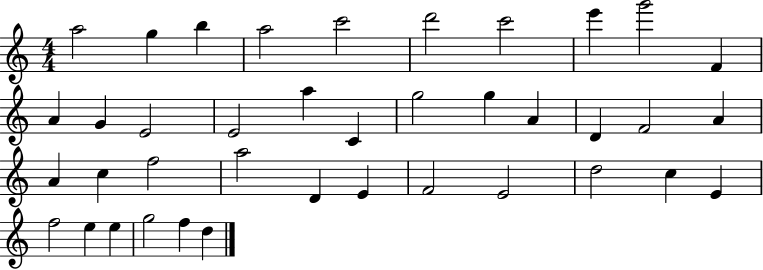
{
  \clef treble
  \numericTimeSignature
  \time 4/4
  \key c \major
  a''2 g''4 b''4 | a''2 c'''2 | d'''2 c'''2 | e'''4 g'''2 f'4 | \break a'4 g'4 e'2 | e'2 a''4 c'4 | g''2 g''4 a'4 | d'4 f'2 a'4 | \break a'4 c''4 f''2 | a''2 d'4 e'4 | f'2 e'2 | d''2 c''4 e'4 | \break f''2 e''4 e''4 | g''2 f''4 d''4 | \bar "|."
}